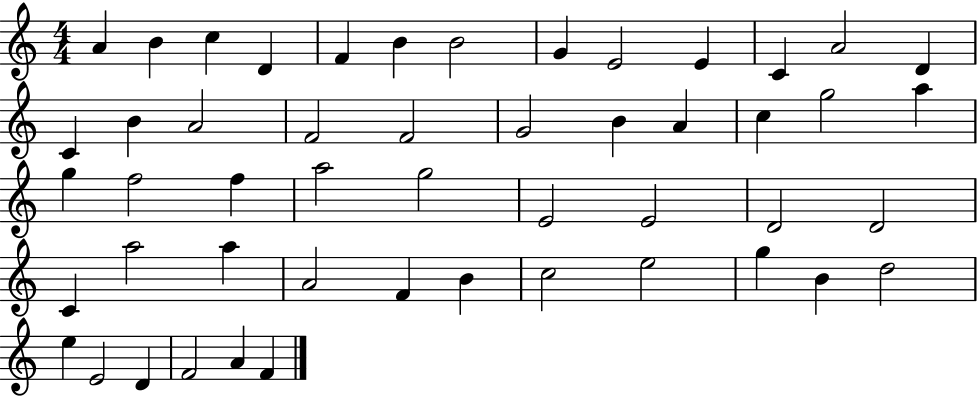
{
  \clef treble
  \numericTimeSignature
  \time 4/4
  \key c \major
  a'4 b'4 c''4 d'4 | f'4 b'4 b'2 | g'4 e'2 e'4 | c'4 a'2 d'4 | \break c'4 b'4 a'2 | f'2 f'2 | g'2 b'4 a'4 | c''4 g''2 a''4 | \break g''4 f''2 f''4 | a''2 g''2 | e'2 e'2 | d'2 d'2 | \break c'4 a''2 a''4 | a'2 f'4 b'4 | c''2 e''2 | g''4 b'4 d''2 | \break e''4 e'2 d'4 | f'2 a'4 f'4 | \bar "|."
}